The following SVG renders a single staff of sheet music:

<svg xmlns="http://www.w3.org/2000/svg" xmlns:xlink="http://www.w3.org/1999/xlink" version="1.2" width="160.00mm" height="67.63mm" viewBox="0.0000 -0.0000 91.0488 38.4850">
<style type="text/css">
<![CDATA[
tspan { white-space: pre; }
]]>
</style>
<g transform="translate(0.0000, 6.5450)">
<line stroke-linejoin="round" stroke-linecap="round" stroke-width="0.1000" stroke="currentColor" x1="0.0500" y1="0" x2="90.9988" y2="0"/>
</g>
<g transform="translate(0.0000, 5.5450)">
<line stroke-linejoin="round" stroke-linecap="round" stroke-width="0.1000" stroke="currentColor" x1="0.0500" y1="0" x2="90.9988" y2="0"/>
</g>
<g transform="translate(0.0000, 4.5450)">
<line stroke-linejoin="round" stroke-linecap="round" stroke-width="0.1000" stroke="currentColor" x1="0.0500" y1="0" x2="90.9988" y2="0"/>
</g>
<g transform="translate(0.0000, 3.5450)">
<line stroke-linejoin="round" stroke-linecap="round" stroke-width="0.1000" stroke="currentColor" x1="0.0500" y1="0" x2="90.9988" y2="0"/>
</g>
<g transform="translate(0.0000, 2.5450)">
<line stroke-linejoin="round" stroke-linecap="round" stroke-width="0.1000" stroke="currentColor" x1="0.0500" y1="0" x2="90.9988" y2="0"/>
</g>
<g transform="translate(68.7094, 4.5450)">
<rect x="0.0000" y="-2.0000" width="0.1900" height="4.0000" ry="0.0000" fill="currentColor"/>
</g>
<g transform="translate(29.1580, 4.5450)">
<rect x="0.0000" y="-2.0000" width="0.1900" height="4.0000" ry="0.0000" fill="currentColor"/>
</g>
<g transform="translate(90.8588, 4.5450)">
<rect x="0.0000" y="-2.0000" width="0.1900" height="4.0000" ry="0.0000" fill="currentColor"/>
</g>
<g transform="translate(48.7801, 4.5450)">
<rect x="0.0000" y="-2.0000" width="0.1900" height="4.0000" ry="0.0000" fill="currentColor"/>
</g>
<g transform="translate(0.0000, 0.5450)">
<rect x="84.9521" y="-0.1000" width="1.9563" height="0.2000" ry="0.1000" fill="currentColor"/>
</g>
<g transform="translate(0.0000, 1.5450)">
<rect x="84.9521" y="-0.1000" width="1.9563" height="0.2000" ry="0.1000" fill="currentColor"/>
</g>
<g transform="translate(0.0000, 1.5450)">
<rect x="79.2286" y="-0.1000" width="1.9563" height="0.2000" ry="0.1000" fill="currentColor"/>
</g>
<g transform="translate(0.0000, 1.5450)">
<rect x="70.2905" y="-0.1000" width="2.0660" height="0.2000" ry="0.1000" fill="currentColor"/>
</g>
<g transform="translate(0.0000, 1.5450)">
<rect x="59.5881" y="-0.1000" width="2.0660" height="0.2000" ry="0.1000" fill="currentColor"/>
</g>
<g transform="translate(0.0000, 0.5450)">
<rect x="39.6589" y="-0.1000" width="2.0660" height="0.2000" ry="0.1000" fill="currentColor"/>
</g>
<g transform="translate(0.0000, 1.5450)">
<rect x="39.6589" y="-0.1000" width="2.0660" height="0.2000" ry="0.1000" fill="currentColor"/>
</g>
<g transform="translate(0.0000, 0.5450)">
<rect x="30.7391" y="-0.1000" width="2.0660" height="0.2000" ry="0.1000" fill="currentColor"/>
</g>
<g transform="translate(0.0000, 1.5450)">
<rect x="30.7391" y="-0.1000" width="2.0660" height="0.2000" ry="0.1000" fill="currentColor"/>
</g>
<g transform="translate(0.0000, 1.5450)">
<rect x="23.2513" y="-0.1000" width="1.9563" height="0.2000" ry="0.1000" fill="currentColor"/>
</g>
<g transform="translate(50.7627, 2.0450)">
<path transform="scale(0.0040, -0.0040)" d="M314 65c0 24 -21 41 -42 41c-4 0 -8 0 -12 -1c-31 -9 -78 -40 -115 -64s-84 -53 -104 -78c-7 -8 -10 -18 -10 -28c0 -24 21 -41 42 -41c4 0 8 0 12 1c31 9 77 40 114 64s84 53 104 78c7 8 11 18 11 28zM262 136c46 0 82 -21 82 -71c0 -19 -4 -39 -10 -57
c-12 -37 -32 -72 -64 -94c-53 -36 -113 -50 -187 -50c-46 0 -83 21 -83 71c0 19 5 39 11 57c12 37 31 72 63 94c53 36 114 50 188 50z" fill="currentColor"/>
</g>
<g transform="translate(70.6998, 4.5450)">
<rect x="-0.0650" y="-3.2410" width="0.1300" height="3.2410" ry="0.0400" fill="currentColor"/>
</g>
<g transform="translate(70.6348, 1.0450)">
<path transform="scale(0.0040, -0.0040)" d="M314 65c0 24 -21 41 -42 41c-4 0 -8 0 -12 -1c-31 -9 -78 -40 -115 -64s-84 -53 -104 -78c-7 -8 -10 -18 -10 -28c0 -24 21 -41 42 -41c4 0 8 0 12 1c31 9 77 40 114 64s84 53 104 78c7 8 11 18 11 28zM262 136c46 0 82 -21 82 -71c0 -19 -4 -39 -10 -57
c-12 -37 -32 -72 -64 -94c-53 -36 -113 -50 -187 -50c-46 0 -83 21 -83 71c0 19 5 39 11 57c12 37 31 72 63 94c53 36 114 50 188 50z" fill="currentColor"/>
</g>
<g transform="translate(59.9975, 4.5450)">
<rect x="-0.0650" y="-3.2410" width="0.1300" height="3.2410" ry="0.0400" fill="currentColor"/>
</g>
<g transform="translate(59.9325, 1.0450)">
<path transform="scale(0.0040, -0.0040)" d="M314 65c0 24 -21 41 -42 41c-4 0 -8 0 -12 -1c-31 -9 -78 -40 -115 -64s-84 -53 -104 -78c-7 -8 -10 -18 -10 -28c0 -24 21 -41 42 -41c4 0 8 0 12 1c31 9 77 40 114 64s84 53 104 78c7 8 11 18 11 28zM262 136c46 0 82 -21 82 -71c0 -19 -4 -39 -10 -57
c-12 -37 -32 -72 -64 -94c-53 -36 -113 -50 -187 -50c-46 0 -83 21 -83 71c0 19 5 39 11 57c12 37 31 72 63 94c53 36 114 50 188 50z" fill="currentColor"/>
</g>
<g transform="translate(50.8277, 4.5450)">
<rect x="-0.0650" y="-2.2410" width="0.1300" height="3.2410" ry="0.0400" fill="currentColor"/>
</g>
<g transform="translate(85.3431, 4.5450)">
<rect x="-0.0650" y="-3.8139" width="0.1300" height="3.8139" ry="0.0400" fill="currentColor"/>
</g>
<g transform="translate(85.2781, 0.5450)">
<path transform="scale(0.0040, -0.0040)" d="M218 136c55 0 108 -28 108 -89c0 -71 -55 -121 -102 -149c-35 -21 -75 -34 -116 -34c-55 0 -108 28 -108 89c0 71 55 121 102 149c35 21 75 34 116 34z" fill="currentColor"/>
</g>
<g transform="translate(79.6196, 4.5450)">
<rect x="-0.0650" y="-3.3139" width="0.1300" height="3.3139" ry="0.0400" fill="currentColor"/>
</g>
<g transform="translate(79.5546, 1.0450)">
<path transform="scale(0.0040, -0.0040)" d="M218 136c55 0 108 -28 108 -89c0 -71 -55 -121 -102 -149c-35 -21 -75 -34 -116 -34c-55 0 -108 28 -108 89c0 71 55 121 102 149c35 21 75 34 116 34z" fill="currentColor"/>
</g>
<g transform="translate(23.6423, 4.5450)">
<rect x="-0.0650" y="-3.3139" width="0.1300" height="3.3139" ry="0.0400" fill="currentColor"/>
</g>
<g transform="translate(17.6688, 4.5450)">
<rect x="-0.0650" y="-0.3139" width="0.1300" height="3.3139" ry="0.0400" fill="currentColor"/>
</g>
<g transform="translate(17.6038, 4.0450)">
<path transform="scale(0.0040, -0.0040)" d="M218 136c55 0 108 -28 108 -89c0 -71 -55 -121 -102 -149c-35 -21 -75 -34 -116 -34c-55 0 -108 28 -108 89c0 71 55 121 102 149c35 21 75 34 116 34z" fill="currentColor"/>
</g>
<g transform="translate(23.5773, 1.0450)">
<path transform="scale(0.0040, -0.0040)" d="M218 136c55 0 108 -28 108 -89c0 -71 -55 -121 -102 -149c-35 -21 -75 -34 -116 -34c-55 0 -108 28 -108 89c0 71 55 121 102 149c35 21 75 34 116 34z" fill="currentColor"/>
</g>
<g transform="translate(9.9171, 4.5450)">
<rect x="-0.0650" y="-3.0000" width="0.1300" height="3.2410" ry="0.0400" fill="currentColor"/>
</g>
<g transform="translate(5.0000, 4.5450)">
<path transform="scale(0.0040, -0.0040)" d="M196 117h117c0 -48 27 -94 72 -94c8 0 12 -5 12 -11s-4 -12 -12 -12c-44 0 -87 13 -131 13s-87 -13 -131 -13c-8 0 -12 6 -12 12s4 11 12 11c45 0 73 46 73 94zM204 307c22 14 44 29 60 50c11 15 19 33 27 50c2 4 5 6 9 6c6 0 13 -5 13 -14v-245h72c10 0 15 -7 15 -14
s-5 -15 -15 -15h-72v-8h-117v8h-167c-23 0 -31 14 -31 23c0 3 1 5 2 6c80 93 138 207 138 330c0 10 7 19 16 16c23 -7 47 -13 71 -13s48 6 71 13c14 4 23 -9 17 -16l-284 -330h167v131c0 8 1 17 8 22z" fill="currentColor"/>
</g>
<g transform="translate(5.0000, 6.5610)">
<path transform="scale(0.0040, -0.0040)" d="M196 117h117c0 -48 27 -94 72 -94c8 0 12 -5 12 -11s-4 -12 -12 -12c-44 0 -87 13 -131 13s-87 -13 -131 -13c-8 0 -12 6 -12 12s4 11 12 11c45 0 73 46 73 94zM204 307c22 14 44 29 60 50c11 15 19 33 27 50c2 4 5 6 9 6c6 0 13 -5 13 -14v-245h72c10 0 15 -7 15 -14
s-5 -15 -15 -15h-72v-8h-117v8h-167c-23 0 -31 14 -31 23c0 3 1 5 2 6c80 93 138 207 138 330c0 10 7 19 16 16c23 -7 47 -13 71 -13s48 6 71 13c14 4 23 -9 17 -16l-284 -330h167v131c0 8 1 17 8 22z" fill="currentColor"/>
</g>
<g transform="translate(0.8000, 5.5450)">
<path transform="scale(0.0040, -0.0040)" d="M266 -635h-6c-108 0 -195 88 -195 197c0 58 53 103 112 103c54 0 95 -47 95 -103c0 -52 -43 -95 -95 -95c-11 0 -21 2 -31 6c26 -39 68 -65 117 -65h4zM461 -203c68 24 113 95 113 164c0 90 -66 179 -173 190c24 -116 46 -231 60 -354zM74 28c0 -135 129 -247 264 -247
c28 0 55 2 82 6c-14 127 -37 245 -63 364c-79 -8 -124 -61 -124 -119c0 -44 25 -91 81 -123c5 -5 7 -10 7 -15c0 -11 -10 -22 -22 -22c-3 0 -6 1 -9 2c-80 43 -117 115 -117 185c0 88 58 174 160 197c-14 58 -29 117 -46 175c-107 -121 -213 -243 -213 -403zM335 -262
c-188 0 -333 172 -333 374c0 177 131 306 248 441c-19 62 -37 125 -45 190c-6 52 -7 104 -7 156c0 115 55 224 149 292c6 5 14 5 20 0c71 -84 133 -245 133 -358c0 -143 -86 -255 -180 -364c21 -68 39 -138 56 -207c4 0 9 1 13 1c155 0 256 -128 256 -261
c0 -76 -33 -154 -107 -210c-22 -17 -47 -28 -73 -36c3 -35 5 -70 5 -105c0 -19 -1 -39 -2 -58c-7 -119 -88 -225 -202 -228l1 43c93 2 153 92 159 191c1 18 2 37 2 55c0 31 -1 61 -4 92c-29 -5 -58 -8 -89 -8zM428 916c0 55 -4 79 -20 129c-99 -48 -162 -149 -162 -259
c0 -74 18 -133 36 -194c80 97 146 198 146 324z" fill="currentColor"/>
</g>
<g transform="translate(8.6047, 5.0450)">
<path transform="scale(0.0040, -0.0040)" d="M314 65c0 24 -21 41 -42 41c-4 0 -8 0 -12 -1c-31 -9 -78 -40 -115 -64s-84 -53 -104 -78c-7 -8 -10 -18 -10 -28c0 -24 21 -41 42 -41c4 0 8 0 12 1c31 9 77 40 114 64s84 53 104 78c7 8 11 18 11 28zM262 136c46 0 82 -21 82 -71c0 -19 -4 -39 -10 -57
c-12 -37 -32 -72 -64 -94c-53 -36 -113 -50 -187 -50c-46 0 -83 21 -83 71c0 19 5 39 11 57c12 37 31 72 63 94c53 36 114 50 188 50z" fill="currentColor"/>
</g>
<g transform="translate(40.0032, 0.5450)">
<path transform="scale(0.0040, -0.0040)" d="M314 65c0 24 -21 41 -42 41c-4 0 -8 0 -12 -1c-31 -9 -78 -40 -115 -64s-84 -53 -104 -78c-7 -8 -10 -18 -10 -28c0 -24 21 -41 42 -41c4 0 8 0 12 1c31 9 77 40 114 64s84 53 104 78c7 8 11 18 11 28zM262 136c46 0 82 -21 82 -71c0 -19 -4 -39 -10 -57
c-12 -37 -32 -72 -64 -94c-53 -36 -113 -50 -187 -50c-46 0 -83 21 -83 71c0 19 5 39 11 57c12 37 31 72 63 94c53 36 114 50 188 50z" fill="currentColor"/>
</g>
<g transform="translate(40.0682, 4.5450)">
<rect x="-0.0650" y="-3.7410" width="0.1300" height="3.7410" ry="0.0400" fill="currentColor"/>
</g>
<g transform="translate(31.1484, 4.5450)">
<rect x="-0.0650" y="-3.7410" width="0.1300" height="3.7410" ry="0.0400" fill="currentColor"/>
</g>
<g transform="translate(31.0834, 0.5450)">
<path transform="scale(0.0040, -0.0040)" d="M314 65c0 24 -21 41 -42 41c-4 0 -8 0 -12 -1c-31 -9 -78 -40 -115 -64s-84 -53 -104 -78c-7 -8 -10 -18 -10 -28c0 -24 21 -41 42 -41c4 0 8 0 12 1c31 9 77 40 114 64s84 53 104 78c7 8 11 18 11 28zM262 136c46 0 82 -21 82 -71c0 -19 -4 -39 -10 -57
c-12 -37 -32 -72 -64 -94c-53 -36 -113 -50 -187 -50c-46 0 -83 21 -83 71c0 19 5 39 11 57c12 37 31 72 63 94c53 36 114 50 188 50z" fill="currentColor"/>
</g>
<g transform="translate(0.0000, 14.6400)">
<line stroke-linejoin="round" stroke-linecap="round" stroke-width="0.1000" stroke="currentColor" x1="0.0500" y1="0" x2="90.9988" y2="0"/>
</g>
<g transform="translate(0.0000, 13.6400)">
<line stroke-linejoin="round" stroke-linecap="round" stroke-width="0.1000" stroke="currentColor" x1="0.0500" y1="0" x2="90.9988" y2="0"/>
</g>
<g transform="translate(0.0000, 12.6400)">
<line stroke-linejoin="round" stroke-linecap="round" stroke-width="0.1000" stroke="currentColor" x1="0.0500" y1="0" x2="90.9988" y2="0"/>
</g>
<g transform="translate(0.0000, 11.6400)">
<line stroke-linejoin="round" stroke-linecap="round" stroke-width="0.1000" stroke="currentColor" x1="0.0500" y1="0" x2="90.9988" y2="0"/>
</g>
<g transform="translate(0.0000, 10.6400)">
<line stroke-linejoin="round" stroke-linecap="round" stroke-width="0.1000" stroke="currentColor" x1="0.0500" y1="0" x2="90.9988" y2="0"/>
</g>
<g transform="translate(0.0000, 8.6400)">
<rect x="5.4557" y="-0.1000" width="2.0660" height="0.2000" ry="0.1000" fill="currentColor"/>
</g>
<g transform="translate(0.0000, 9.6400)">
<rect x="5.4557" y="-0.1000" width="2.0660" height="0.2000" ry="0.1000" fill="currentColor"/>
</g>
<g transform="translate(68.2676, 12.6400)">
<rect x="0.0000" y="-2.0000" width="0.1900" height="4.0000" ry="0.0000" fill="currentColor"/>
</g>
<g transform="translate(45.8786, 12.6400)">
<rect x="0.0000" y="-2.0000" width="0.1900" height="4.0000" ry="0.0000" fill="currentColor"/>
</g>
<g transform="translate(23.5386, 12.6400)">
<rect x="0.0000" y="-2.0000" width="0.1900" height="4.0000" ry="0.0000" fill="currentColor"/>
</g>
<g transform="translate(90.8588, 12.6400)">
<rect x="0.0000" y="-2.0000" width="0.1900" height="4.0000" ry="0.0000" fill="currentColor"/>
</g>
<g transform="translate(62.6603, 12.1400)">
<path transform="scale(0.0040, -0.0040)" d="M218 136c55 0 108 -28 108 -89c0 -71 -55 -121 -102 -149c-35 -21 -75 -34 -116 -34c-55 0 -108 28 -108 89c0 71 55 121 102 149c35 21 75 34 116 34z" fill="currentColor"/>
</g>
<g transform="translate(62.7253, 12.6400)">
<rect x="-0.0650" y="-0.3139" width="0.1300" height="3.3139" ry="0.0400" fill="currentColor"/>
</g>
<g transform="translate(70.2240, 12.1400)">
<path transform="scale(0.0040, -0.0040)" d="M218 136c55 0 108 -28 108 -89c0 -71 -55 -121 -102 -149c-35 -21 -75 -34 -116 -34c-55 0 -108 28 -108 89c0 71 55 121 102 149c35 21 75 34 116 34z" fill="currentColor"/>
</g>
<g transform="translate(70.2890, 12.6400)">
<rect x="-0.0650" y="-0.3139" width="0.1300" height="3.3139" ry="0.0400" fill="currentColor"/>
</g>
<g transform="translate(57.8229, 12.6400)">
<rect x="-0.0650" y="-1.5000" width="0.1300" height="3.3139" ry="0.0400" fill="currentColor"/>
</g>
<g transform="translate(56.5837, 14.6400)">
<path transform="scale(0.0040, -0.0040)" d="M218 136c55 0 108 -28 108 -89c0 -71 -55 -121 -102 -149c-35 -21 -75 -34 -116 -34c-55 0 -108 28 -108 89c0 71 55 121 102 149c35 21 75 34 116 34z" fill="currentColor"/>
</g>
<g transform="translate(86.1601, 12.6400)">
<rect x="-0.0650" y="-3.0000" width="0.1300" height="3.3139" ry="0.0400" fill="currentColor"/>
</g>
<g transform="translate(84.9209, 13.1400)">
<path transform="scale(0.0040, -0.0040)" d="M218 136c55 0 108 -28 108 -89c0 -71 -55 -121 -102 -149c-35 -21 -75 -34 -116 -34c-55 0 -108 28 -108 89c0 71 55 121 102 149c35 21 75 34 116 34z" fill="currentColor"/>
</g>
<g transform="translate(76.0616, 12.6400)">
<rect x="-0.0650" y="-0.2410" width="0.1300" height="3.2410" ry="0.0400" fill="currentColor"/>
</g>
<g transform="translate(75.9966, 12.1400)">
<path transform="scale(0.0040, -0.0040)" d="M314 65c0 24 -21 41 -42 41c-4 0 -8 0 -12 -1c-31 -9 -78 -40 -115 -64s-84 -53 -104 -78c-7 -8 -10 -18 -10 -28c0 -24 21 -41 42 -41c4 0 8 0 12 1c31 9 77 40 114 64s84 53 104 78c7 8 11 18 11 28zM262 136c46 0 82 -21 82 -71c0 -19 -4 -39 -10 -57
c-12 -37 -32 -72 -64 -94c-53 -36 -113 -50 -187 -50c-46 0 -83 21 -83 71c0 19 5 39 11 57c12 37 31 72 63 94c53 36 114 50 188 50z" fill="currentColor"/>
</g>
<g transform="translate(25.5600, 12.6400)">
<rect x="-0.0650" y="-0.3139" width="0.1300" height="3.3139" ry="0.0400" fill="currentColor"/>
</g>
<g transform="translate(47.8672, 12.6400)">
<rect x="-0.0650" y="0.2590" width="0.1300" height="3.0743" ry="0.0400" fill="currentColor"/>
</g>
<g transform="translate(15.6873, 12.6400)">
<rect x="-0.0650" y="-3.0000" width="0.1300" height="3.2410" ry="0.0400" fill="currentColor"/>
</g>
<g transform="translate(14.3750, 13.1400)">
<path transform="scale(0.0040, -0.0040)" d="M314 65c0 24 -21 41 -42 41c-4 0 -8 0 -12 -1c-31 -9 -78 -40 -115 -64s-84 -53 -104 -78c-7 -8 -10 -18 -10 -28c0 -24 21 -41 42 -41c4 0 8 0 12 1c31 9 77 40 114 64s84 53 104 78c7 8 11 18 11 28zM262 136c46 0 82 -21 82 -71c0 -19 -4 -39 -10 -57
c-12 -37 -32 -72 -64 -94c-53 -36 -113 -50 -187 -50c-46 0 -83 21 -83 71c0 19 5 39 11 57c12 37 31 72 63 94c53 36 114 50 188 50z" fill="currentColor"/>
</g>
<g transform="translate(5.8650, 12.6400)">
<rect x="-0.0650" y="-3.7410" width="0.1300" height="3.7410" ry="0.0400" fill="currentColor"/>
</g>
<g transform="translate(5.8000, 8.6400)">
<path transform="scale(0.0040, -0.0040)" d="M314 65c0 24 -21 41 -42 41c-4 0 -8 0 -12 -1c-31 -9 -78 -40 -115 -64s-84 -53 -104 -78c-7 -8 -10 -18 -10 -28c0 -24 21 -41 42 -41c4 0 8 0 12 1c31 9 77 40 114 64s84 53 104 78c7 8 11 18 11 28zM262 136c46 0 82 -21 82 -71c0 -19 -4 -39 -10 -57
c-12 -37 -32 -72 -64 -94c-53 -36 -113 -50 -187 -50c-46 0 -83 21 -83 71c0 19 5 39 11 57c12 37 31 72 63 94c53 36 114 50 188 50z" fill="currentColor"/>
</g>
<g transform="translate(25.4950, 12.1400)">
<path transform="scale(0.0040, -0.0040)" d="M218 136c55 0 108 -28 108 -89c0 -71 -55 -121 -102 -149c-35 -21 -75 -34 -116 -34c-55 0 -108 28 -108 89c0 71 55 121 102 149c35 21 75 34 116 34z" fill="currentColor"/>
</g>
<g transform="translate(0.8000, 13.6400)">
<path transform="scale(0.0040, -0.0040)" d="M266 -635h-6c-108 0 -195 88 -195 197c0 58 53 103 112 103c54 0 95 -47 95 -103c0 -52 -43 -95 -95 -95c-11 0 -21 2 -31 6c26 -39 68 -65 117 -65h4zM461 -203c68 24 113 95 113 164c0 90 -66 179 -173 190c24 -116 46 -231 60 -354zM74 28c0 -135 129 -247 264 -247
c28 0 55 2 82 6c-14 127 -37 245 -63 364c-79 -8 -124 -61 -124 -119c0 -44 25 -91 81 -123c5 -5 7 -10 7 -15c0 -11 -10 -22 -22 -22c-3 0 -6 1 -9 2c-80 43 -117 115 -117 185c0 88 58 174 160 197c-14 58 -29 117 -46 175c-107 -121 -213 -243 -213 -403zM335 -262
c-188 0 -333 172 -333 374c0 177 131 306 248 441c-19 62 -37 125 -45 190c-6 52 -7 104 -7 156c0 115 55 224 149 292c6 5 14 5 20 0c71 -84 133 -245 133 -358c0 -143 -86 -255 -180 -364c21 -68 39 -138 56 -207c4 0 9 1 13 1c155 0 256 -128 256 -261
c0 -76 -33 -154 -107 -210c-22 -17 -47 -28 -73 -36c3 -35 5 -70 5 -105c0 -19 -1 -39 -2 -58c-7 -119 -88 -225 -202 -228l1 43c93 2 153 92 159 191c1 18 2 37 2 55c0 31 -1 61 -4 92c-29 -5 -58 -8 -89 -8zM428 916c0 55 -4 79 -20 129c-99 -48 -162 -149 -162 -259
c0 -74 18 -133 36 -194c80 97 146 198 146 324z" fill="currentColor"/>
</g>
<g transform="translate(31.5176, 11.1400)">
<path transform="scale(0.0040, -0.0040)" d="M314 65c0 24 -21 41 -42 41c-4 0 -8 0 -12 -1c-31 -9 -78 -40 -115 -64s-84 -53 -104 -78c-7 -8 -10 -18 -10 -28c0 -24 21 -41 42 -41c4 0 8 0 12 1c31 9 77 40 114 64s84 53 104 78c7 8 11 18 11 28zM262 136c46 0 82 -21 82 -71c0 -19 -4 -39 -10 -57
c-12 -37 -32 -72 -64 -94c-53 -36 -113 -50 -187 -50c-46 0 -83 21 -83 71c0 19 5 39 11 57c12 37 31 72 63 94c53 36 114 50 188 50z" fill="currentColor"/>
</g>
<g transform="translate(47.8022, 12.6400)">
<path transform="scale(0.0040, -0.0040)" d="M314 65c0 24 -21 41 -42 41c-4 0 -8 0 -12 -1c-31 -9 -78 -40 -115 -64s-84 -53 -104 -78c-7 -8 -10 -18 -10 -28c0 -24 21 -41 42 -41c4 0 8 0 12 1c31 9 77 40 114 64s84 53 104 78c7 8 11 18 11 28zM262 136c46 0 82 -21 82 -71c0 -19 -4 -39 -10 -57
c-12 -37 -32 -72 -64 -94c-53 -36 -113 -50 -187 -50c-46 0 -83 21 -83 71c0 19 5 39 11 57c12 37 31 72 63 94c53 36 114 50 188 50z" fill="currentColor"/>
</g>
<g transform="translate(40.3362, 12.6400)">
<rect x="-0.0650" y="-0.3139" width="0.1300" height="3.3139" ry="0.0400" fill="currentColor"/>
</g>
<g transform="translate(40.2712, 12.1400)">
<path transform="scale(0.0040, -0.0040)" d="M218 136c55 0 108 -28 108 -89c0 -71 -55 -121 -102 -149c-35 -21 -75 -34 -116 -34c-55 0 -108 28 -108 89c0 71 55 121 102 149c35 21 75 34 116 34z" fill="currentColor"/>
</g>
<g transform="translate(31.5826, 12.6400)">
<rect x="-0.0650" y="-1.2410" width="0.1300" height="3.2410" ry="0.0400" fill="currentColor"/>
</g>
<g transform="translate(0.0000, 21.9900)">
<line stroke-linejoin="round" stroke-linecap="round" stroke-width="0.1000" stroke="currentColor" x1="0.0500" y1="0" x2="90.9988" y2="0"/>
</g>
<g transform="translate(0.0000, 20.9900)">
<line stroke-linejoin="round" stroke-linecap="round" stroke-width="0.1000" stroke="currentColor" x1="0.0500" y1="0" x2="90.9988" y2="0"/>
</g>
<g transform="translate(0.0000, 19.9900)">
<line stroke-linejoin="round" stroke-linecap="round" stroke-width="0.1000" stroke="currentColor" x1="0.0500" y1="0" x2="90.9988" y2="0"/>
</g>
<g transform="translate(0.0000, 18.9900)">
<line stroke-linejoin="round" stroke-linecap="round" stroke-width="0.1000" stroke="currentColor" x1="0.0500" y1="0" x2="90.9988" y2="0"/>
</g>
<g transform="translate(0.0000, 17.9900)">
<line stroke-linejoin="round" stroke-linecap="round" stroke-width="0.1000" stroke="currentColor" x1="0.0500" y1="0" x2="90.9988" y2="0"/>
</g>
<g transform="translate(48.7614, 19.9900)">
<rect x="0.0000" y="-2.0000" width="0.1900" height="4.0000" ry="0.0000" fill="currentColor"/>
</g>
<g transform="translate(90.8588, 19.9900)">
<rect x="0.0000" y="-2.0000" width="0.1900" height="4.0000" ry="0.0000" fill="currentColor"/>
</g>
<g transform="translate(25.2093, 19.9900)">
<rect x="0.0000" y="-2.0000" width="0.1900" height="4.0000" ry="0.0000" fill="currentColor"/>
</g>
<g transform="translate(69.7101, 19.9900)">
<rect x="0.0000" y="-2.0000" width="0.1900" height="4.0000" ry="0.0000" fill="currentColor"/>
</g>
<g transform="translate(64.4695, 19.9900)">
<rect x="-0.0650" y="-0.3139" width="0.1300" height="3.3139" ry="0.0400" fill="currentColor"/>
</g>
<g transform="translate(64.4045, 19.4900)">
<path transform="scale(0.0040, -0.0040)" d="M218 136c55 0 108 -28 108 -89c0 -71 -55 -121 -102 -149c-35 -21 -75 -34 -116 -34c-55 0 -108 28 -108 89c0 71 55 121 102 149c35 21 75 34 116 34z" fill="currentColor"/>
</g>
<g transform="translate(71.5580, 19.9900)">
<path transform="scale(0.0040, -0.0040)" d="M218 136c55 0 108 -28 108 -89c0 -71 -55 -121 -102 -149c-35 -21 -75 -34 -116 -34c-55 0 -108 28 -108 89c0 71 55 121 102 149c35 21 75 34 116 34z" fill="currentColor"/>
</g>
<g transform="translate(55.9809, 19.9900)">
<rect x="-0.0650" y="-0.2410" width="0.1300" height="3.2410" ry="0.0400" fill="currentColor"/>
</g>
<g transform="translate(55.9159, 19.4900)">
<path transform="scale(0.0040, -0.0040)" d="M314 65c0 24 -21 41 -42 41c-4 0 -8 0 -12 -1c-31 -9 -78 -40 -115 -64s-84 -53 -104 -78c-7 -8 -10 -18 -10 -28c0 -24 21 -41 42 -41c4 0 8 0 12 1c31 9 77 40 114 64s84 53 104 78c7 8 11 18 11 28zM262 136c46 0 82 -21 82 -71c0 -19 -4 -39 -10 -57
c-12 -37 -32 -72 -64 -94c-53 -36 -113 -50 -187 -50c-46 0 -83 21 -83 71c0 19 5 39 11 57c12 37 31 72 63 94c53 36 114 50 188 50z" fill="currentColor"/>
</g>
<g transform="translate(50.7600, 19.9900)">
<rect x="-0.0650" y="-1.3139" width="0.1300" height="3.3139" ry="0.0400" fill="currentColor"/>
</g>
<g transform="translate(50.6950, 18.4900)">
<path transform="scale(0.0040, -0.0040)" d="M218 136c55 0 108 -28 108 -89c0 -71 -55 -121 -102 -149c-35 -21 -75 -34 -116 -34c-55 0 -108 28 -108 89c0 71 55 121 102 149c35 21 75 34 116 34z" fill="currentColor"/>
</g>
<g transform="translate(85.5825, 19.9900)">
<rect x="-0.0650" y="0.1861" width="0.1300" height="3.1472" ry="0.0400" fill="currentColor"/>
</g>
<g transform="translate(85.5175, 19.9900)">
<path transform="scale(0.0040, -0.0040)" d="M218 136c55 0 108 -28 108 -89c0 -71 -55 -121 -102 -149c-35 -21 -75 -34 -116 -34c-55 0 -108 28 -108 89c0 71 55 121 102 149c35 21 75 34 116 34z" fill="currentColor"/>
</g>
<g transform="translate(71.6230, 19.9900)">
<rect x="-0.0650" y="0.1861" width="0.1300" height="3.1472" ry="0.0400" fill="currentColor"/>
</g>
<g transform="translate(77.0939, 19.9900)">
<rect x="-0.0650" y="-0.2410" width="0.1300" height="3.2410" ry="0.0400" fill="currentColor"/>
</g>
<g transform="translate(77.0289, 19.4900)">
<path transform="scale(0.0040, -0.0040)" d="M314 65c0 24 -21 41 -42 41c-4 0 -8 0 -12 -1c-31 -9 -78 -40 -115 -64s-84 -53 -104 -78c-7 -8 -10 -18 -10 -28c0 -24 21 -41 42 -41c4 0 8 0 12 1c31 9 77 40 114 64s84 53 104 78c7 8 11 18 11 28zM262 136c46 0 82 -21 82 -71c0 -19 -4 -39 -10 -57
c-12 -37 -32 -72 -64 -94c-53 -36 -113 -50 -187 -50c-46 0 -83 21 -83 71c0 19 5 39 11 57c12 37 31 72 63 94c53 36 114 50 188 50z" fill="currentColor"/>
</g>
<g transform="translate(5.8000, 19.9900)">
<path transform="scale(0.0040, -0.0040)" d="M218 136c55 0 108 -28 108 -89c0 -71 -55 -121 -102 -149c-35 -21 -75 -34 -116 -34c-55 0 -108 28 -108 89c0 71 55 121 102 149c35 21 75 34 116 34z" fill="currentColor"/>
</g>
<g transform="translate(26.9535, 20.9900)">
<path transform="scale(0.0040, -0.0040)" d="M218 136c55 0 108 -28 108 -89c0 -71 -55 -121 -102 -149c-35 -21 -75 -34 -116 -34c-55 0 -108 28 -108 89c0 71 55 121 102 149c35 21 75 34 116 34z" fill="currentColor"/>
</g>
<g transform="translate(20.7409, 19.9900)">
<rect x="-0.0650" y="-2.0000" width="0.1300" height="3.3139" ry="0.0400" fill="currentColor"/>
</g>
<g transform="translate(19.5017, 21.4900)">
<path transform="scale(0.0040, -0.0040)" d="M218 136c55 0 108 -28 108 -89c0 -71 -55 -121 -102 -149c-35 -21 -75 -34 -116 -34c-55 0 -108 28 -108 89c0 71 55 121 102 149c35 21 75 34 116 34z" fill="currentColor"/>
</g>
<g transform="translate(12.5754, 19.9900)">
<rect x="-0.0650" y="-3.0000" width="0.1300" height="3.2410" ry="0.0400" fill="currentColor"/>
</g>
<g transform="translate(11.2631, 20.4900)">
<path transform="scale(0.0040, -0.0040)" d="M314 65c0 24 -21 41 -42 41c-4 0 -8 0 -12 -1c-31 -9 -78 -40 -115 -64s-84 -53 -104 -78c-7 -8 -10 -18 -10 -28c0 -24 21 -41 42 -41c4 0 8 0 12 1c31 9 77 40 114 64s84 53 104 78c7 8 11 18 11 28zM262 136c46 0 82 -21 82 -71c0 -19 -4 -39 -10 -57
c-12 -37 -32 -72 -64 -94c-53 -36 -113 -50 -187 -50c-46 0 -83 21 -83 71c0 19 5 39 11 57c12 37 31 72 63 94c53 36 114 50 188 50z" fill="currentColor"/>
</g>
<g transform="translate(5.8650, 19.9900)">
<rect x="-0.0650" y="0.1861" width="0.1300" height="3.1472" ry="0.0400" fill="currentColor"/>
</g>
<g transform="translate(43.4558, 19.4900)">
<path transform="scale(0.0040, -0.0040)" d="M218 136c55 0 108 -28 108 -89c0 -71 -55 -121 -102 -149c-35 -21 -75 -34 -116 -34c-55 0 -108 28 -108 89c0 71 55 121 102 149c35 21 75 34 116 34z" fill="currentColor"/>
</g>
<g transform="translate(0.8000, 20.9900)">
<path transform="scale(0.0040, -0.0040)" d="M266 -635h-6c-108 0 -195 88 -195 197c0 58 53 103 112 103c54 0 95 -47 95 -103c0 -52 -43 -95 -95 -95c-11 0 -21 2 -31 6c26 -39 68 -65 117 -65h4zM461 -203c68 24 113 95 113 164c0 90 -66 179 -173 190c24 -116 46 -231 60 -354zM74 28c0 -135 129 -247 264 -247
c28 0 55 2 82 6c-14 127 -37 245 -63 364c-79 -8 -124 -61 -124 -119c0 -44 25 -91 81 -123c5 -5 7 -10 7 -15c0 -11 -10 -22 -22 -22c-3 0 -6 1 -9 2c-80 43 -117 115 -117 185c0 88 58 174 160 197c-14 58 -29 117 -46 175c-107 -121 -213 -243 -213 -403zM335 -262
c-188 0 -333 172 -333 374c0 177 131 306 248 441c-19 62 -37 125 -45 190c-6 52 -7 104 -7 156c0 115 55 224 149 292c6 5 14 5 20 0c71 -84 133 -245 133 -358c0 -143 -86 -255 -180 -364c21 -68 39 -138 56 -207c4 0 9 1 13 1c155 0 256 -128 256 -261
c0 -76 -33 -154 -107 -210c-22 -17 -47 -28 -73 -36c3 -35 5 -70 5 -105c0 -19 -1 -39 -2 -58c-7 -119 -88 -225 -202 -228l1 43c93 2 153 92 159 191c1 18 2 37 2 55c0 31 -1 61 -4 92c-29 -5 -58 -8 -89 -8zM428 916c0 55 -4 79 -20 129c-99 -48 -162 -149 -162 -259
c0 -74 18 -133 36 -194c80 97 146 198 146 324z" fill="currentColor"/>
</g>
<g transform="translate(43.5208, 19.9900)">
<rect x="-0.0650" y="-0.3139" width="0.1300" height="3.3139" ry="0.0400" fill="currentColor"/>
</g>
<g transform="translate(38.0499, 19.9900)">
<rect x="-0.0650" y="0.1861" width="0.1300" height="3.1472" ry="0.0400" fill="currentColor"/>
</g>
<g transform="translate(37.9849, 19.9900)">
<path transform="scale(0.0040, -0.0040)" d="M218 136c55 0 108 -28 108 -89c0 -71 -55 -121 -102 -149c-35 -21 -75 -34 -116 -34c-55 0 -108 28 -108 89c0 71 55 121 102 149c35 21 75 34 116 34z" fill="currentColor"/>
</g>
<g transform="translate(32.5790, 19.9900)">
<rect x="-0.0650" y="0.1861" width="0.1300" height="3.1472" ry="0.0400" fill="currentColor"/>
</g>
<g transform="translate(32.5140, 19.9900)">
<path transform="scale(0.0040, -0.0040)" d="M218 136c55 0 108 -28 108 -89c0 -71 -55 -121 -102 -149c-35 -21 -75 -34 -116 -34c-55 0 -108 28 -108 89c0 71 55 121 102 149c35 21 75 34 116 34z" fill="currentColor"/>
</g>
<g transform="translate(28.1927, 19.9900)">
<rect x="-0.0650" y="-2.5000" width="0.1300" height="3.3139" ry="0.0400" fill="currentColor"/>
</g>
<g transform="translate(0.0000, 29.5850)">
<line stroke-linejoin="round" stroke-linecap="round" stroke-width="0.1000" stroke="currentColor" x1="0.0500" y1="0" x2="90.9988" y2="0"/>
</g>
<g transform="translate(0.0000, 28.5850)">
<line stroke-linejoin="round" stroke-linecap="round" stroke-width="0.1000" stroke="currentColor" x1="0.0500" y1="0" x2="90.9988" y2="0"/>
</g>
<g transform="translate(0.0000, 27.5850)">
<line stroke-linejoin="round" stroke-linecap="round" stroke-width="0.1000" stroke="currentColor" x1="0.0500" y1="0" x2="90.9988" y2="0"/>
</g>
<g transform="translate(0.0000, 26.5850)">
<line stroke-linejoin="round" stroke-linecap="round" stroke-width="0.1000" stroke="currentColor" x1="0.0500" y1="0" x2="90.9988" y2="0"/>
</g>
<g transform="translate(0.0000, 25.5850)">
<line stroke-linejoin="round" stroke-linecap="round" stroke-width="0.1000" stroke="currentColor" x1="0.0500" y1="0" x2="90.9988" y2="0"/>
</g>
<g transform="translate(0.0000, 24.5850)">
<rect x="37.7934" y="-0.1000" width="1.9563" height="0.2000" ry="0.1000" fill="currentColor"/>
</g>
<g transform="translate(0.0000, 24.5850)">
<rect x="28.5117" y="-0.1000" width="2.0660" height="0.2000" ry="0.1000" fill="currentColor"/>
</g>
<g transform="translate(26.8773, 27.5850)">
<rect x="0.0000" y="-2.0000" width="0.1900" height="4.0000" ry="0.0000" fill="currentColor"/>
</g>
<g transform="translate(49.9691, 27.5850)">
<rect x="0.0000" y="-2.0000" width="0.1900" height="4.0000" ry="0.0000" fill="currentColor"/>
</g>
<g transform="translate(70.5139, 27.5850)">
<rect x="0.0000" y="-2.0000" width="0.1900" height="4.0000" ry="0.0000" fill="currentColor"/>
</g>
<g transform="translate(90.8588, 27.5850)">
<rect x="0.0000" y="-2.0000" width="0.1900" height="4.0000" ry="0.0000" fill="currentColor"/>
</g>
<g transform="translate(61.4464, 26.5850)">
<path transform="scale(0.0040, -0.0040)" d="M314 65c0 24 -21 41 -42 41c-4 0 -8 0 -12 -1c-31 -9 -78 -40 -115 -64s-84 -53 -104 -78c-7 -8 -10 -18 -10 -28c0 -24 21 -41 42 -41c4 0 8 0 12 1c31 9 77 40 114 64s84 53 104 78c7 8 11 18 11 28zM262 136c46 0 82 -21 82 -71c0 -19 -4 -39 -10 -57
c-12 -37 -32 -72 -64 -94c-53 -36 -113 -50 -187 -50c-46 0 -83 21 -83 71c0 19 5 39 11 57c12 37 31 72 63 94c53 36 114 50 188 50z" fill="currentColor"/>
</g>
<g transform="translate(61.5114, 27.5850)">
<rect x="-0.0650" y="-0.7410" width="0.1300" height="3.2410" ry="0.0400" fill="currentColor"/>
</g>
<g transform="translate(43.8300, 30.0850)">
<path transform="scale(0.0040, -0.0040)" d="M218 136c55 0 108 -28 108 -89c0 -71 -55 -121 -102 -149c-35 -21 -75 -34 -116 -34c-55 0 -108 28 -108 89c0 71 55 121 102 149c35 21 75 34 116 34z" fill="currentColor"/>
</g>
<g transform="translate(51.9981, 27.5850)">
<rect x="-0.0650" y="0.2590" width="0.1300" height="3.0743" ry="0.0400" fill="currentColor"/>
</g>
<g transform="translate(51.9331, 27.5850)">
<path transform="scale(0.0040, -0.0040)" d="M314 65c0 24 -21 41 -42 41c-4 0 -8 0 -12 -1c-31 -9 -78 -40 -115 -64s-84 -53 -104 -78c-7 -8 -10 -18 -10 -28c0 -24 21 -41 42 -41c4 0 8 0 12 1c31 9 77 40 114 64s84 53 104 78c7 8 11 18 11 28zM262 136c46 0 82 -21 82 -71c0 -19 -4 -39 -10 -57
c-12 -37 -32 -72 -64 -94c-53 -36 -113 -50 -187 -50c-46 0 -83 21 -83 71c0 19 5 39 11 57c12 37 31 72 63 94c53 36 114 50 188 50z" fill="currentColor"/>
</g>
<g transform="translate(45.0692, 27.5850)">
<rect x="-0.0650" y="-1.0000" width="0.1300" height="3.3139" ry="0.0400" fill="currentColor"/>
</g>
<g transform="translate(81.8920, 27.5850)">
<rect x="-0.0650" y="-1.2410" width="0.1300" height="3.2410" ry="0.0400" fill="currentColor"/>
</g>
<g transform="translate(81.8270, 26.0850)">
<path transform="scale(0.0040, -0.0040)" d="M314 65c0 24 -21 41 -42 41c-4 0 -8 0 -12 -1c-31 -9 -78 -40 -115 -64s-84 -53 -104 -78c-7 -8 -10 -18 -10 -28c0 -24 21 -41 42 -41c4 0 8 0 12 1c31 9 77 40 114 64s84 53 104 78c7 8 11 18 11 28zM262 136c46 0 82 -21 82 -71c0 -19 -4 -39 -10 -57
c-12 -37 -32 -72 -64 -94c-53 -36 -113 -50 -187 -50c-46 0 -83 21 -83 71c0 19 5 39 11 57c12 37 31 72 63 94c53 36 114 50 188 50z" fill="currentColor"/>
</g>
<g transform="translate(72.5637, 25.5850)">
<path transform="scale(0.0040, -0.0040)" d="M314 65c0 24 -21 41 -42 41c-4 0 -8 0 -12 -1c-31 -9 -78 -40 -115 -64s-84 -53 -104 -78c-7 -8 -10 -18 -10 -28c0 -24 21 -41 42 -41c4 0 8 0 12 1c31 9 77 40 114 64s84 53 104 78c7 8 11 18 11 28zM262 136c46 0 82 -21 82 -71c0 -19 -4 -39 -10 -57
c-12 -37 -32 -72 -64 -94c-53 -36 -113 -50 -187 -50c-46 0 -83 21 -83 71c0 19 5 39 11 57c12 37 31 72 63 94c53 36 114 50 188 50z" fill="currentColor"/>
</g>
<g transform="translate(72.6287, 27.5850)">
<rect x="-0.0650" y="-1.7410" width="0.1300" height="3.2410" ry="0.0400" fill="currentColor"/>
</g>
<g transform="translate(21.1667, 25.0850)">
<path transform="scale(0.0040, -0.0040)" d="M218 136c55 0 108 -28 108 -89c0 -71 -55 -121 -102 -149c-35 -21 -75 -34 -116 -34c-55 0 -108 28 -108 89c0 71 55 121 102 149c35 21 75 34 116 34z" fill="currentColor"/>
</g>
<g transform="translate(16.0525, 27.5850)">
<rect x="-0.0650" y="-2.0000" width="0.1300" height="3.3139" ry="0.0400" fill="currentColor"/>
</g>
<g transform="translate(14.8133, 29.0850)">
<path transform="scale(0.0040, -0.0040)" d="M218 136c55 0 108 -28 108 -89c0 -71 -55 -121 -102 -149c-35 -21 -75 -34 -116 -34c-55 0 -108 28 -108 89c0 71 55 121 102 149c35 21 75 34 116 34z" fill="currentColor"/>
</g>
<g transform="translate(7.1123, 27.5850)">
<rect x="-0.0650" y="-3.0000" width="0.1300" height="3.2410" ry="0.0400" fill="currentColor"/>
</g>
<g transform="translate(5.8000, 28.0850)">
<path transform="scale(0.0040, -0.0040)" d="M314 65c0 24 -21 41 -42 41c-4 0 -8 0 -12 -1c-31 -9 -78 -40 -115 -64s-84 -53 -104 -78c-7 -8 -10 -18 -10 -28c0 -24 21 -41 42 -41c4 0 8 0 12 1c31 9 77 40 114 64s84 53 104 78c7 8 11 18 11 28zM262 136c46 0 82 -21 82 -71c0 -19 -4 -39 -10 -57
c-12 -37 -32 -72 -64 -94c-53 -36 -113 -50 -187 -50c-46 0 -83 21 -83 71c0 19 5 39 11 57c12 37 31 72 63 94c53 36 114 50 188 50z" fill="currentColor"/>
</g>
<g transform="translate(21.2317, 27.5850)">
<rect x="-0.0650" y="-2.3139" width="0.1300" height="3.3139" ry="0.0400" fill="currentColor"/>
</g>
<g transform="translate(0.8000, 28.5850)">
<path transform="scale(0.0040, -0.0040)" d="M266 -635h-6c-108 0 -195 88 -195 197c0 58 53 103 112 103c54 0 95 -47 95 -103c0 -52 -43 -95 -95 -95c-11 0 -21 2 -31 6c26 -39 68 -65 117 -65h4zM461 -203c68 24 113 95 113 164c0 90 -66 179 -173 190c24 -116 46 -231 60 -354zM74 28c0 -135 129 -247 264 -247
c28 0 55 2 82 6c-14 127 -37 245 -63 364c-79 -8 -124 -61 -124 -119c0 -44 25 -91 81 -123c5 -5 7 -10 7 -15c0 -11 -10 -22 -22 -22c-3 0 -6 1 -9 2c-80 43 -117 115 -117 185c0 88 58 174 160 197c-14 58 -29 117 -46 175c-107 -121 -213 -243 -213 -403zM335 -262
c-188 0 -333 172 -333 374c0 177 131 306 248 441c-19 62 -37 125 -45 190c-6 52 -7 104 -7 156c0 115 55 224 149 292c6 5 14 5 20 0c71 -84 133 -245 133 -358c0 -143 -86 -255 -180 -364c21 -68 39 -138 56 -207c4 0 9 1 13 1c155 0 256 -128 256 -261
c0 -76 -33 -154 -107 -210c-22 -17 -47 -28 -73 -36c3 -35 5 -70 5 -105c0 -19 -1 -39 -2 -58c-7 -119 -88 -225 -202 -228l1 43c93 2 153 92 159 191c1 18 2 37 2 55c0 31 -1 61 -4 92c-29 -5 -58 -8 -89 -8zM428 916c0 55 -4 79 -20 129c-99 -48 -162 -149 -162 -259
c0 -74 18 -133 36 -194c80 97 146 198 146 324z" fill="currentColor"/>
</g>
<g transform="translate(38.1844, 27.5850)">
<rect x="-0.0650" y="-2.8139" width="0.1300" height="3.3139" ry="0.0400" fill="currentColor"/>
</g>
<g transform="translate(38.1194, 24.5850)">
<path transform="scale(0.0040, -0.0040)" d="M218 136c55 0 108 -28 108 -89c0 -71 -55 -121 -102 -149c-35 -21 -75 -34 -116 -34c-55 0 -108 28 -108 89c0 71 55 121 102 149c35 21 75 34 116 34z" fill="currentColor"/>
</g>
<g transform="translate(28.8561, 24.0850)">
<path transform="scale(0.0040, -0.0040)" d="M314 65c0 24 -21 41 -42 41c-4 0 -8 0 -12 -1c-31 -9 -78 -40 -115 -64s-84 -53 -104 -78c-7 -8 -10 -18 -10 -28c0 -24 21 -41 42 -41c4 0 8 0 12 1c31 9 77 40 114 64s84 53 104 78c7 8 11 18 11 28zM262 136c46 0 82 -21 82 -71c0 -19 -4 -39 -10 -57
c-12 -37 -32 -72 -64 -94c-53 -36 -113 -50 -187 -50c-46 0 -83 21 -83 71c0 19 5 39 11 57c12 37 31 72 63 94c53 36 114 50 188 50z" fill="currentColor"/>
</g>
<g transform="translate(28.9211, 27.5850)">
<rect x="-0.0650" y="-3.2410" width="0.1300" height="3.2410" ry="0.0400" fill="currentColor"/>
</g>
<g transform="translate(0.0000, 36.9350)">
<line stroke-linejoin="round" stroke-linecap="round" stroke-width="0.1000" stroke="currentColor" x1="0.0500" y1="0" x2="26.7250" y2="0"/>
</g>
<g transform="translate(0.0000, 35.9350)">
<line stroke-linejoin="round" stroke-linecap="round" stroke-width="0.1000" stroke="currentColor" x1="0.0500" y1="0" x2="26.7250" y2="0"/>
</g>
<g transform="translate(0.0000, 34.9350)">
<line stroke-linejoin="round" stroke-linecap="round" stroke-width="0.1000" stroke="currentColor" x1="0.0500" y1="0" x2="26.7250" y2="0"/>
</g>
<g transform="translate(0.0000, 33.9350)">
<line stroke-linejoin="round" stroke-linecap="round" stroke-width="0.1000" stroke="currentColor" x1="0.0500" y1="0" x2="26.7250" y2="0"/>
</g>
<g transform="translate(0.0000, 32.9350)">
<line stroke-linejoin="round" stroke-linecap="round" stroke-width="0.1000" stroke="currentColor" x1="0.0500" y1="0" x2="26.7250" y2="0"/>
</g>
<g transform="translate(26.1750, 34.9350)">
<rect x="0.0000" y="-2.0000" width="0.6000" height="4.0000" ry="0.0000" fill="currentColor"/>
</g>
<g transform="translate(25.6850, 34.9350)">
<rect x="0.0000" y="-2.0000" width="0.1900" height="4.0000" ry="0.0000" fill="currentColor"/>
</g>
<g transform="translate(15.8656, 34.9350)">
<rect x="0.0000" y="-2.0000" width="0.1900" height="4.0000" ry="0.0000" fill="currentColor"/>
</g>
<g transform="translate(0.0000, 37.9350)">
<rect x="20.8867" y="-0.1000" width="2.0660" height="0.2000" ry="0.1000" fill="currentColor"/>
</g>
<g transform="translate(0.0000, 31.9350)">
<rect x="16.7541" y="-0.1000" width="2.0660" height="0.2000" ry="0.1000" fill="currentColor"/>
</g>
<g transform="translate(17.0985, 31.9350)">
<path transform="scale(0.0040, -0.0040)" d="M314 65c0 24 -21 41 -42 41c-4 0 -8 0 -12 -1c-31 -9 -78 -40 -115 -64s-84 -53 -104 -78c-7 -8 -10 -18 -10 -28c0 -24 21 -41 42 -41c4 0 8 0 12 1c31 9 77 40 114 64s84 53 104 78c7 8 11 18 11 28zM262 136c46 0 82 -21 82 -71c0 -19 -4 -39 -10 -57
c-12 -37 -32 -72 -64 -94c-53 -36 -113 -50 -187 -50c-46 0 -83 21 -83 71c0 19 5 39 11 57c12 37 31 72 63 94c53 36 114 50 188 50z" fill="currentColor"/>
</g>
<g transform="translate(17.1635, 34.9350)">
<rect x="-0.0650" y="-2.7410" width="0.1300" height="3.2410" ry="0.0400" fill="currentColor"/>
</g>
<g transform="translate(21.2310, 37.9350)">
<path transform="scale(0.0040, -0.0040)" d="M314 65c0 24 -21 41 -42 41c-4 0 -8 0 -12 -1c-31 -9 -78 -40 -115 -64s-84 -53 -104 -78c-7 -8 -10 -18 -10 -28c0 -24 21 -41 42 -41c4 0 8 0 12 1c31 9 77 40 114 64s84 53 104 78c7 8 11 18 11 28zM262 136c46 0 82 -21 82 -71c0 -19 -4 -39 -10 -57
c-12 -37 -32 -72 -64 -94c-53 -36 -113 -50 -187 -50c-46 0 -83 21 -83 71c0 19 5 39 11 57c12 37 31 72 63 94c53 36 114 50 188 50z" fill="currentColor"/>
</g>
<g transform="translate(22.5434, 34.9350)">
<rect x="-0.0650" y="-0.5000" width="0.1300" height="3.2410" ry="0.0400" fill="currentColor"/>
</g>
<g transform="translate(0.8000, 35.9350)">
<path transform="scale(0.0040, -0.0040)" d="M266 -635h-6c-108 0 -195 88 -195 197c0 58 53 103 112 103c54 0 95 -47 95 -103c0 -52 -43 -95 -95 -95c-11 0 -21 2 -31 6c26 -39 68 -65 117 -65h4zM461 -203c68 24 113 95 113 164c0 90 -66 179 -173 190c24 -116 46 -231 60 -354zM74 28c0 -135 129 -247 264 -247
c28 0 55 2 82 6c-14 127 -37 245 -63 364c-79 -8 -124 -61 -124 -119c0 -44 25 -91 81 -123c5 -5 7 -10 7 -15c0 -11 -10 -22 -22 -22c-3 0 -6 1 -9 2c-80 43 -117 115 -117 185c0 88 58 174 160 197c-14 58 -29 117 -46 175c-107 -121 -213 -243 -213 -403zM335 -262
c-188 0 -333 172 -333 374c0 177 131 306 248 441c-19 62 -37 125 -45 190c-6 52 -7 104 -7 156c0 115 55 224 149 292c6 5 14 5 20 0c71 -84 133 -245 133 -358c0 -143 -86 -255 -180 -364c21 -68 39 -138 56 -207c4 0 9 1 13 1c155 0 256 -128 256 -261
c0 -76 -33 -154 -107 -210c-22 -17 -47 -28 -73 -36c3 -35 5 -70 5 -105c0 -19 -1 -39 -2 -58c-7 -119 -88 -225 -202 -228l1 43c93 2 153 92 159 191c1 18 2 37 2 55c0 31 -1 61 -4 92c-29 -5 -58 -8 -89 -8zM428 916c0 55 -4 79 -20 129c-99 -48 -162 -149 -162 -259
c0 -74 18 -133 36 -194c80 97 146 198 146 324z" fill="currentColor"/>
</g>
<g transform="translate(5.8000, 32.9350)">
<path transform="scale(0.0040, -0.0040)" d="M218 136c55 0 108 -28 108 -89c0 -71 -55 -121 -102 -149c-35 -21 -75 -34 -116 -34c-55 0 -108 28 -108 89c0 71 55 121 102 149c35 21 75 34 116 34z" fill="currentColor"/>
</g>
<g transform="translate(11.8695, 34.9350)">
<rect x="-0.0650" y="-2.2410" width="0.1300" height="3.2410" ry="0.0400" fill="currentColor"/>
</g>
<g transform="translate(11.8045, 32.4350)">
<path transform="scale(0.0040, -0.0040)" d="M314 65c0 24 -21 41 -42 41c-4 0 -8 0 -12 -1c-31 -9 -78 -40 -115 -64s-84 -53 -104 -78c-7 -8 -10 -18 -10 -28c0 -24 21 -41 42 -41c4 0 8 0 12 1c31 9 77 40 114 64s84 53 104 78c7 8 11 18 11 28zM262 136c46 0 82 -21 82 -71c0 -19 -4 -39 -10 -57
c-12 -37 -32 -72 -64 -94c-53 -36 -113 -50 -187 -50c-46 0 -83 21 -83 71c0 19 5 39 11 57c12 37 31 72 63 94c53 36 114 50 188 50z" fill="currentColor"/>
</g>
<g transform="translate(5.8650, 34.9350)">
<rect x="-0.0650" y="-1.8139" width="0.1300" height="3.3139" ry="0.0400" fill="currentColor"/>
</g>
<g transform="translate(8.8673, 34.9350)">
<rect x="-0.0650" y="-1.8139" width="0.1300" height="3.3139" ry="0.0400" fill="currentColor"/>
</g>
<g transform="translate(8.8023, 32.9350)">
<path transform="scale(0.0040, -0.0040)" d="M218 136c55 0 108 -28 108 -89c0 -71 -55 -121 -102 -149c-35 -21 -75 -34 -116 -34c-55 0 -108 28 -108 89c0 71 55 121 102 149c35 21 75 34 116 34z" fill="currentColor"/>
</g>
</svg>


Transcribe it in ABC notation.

X:1
T:
M:4/4
L:1/8
K:C
A4 c2 b2 | c'4 c'4 | g4 b4 | b4 b2 c'2 |
c'4 A4 | c2 e4 c2 | B4 E2 c2 | c2 c4 A2 |
B2 A4 F2 | G2 B2 B2 c2 | e2 c4 c2 | B2 c4 B2 |
A4 F2 g2 | b4 a2 D2 | B4 d4 | f4 e4 |
f2 f2 g4 | a4 C4 |]